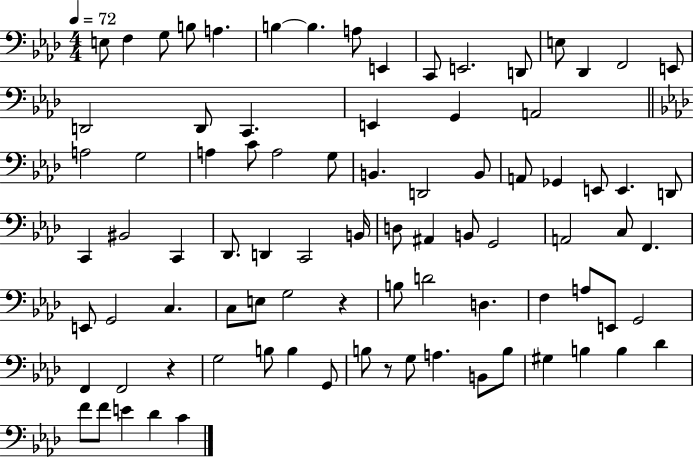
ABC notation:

X:1
T:
M:4/4
L:1/8
Q:1/4=72
K:Ab clef=bass
=E, F,2 G, =B, =A,3 | =B,2- =B,3 =A, =E,,2 | C,, =E,,6 =D,, | =E, D,,2 F,,4 =E,, |
=D,,4 =D,, C,,3 | =E,,2 G,,2 =A,,4 ||
K:Ab clef=bass
=A,4 G,4 | =A,2 C =A,4 G, | =B,,3 =D,,4 =B,, | =A,, _G,,2 =E,, =E,,3 =D,, |
C,,2 ^B,,4 C,,2 | D,,3/2 =D,,2 C,,4 =B,,/2 | =D, ^A,,2 =B,, G,,4 | =A,,4 C, F,,3 |
=E,, G,,4 C,3 | C, =E, G,4 z2 | =B, =D4 =D,3 | F,2 =A, =E,, G,,4 |
F,,2 F,,4 z2 | G,4 =B, =B,2 G,, | =B, z G, =A,3 =B,, =B, | ^G,2 =B,2 =B,2 D2 |
F F =E2 D2 C2 |]